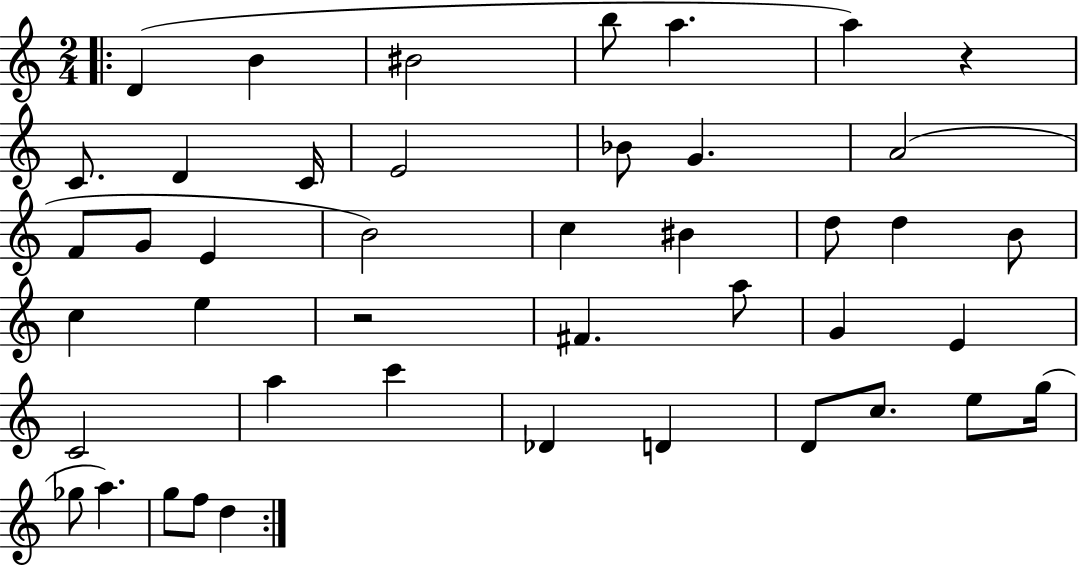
{
  \clef treble
  \numericTimeSignature
  \time 2/4
  \key c \major
  \repeat volta 2 { \bar ".|:" d'4( b'4 | bis'2 | b''8 a''4. | a''4) r4 | \break c'8. d'4 c'16 | e'2 | bes'8 g'4. | a'2( | \break f'8 g'8 e'4 | b'2) | c''4 bis'4 | d''8 d''4 b'8 | \break c''4 e''4 | r2 | fis'4. a''8 | g'4 e'4 | \break c'2 | a''4 c'''4 | des'4 d'4 | d'8 c''8. e''8 g''16( | \break ges''8 a''4.) | g''8 f''8 d''4 | }
}